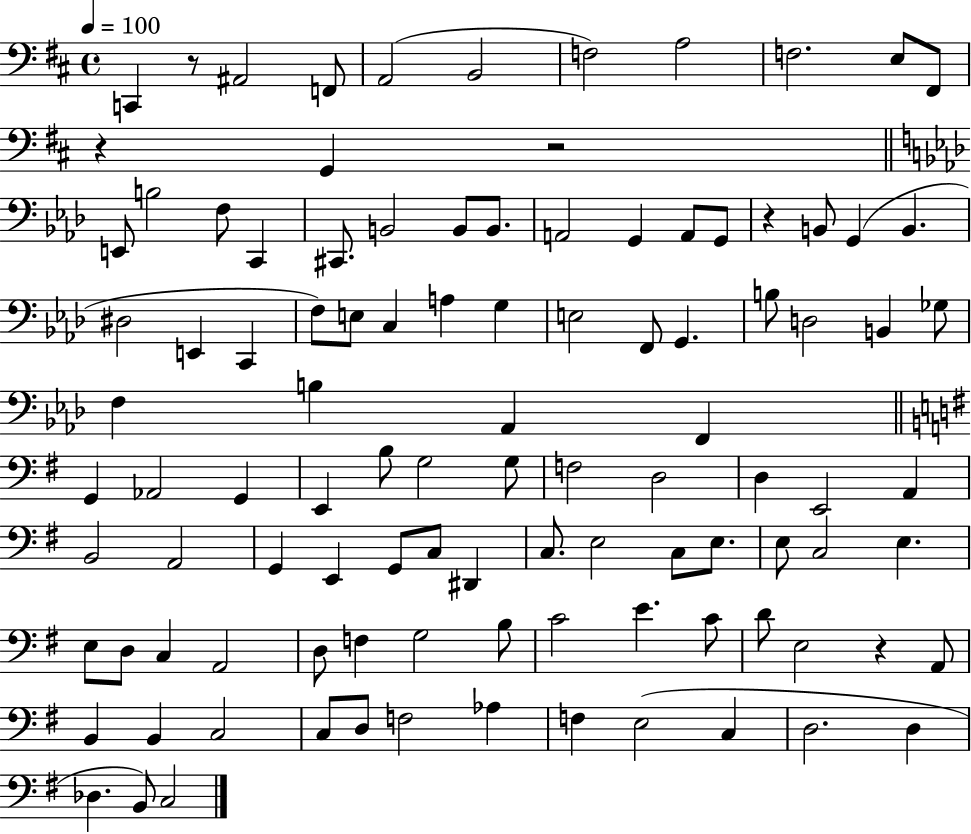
C2/q R/e A#2/h F2/e A2/h B2/h F3/h A3/h F3/h. E3/e F#2/e R/q G2/q R/h E2/e B3/h F3/e C2/q C#2/e. B2/h B2/e B2/e. A2/h G2/q A2/e G2/e R/q B2/e G2/q B2/q. D#3/h E2/q C2/q F3/e E3/e C3/q A3/q G3/q E3/h F2/e G2/q. B3/e D3/h B2/q Gb3/e F3/q B3/q Ab2/q F2/q G2/q Ab2/h G2/q E2/q B3/e G3/h G3/e F3/h D3/h D3/q E2/h A2/q B2/h A2/h G2/q E2/q G2/e C3/e D#2/q C3/e. E3/h C3/e E3/e. E3/e C3/h E3/q. E3/e D3/e C3/q A2/h D3/e F3/q G3/h B3/e C4/h E4/q. C4/e D4/e E3/h R/q A2/e B2/q B2/q C3/h C3/e D3/e F3/h Ab3/q F3/q E3/h C3/q D3/h. D3/q Db3/q. B2/e C3/h